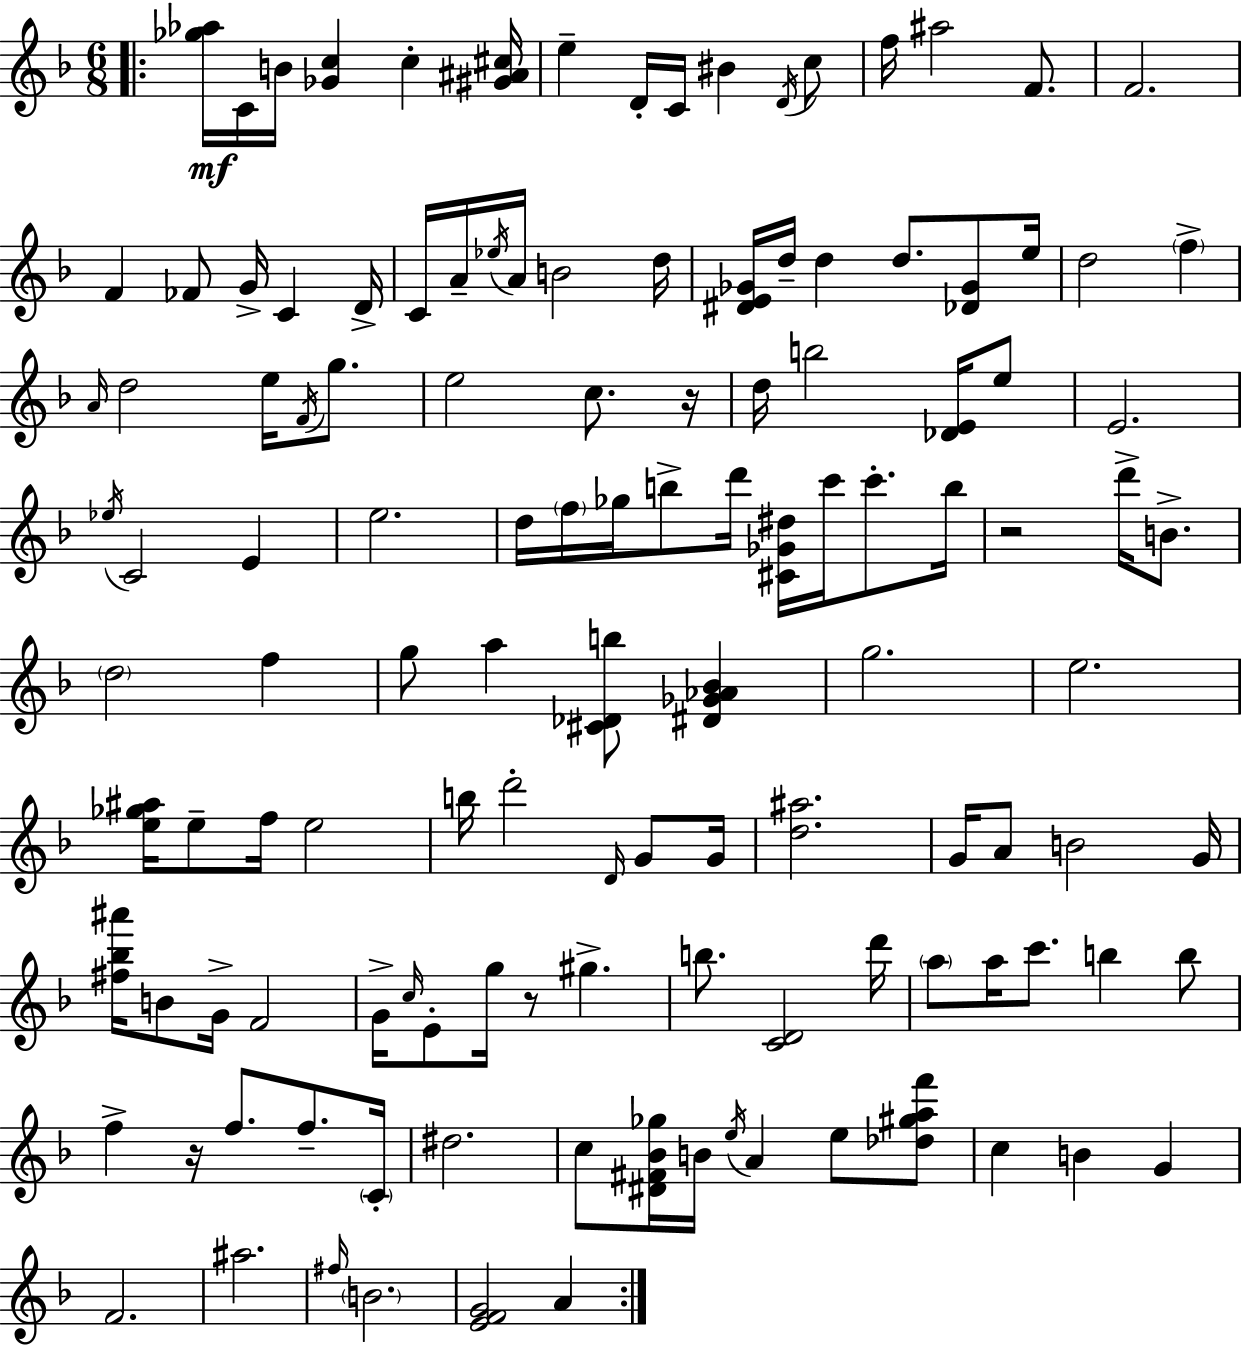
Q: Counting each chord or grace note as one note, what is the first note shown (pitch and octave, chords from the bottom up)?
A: [Gb5,Ab5]